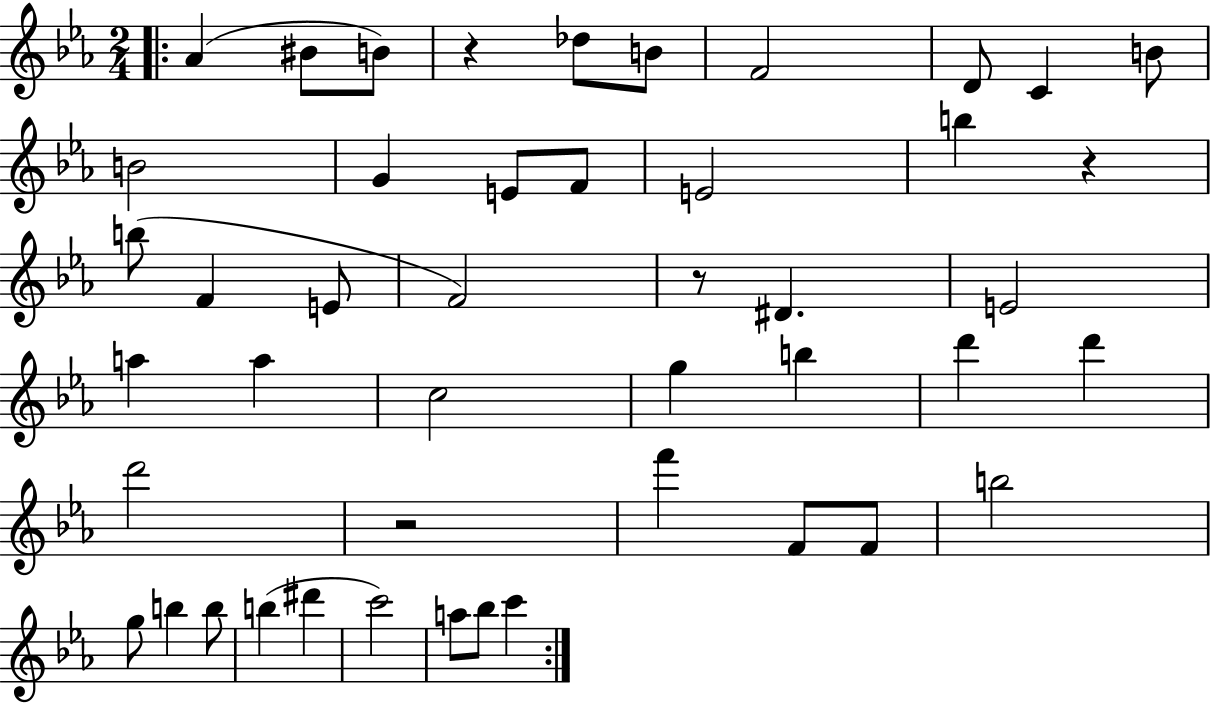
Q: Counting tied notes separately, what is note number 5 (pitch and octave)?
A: B4